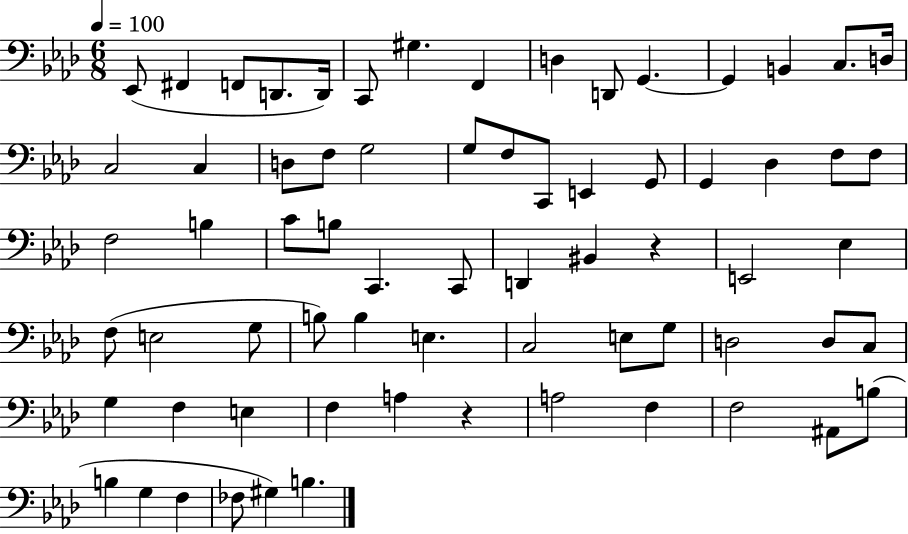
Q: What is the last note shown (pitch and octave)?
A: B3